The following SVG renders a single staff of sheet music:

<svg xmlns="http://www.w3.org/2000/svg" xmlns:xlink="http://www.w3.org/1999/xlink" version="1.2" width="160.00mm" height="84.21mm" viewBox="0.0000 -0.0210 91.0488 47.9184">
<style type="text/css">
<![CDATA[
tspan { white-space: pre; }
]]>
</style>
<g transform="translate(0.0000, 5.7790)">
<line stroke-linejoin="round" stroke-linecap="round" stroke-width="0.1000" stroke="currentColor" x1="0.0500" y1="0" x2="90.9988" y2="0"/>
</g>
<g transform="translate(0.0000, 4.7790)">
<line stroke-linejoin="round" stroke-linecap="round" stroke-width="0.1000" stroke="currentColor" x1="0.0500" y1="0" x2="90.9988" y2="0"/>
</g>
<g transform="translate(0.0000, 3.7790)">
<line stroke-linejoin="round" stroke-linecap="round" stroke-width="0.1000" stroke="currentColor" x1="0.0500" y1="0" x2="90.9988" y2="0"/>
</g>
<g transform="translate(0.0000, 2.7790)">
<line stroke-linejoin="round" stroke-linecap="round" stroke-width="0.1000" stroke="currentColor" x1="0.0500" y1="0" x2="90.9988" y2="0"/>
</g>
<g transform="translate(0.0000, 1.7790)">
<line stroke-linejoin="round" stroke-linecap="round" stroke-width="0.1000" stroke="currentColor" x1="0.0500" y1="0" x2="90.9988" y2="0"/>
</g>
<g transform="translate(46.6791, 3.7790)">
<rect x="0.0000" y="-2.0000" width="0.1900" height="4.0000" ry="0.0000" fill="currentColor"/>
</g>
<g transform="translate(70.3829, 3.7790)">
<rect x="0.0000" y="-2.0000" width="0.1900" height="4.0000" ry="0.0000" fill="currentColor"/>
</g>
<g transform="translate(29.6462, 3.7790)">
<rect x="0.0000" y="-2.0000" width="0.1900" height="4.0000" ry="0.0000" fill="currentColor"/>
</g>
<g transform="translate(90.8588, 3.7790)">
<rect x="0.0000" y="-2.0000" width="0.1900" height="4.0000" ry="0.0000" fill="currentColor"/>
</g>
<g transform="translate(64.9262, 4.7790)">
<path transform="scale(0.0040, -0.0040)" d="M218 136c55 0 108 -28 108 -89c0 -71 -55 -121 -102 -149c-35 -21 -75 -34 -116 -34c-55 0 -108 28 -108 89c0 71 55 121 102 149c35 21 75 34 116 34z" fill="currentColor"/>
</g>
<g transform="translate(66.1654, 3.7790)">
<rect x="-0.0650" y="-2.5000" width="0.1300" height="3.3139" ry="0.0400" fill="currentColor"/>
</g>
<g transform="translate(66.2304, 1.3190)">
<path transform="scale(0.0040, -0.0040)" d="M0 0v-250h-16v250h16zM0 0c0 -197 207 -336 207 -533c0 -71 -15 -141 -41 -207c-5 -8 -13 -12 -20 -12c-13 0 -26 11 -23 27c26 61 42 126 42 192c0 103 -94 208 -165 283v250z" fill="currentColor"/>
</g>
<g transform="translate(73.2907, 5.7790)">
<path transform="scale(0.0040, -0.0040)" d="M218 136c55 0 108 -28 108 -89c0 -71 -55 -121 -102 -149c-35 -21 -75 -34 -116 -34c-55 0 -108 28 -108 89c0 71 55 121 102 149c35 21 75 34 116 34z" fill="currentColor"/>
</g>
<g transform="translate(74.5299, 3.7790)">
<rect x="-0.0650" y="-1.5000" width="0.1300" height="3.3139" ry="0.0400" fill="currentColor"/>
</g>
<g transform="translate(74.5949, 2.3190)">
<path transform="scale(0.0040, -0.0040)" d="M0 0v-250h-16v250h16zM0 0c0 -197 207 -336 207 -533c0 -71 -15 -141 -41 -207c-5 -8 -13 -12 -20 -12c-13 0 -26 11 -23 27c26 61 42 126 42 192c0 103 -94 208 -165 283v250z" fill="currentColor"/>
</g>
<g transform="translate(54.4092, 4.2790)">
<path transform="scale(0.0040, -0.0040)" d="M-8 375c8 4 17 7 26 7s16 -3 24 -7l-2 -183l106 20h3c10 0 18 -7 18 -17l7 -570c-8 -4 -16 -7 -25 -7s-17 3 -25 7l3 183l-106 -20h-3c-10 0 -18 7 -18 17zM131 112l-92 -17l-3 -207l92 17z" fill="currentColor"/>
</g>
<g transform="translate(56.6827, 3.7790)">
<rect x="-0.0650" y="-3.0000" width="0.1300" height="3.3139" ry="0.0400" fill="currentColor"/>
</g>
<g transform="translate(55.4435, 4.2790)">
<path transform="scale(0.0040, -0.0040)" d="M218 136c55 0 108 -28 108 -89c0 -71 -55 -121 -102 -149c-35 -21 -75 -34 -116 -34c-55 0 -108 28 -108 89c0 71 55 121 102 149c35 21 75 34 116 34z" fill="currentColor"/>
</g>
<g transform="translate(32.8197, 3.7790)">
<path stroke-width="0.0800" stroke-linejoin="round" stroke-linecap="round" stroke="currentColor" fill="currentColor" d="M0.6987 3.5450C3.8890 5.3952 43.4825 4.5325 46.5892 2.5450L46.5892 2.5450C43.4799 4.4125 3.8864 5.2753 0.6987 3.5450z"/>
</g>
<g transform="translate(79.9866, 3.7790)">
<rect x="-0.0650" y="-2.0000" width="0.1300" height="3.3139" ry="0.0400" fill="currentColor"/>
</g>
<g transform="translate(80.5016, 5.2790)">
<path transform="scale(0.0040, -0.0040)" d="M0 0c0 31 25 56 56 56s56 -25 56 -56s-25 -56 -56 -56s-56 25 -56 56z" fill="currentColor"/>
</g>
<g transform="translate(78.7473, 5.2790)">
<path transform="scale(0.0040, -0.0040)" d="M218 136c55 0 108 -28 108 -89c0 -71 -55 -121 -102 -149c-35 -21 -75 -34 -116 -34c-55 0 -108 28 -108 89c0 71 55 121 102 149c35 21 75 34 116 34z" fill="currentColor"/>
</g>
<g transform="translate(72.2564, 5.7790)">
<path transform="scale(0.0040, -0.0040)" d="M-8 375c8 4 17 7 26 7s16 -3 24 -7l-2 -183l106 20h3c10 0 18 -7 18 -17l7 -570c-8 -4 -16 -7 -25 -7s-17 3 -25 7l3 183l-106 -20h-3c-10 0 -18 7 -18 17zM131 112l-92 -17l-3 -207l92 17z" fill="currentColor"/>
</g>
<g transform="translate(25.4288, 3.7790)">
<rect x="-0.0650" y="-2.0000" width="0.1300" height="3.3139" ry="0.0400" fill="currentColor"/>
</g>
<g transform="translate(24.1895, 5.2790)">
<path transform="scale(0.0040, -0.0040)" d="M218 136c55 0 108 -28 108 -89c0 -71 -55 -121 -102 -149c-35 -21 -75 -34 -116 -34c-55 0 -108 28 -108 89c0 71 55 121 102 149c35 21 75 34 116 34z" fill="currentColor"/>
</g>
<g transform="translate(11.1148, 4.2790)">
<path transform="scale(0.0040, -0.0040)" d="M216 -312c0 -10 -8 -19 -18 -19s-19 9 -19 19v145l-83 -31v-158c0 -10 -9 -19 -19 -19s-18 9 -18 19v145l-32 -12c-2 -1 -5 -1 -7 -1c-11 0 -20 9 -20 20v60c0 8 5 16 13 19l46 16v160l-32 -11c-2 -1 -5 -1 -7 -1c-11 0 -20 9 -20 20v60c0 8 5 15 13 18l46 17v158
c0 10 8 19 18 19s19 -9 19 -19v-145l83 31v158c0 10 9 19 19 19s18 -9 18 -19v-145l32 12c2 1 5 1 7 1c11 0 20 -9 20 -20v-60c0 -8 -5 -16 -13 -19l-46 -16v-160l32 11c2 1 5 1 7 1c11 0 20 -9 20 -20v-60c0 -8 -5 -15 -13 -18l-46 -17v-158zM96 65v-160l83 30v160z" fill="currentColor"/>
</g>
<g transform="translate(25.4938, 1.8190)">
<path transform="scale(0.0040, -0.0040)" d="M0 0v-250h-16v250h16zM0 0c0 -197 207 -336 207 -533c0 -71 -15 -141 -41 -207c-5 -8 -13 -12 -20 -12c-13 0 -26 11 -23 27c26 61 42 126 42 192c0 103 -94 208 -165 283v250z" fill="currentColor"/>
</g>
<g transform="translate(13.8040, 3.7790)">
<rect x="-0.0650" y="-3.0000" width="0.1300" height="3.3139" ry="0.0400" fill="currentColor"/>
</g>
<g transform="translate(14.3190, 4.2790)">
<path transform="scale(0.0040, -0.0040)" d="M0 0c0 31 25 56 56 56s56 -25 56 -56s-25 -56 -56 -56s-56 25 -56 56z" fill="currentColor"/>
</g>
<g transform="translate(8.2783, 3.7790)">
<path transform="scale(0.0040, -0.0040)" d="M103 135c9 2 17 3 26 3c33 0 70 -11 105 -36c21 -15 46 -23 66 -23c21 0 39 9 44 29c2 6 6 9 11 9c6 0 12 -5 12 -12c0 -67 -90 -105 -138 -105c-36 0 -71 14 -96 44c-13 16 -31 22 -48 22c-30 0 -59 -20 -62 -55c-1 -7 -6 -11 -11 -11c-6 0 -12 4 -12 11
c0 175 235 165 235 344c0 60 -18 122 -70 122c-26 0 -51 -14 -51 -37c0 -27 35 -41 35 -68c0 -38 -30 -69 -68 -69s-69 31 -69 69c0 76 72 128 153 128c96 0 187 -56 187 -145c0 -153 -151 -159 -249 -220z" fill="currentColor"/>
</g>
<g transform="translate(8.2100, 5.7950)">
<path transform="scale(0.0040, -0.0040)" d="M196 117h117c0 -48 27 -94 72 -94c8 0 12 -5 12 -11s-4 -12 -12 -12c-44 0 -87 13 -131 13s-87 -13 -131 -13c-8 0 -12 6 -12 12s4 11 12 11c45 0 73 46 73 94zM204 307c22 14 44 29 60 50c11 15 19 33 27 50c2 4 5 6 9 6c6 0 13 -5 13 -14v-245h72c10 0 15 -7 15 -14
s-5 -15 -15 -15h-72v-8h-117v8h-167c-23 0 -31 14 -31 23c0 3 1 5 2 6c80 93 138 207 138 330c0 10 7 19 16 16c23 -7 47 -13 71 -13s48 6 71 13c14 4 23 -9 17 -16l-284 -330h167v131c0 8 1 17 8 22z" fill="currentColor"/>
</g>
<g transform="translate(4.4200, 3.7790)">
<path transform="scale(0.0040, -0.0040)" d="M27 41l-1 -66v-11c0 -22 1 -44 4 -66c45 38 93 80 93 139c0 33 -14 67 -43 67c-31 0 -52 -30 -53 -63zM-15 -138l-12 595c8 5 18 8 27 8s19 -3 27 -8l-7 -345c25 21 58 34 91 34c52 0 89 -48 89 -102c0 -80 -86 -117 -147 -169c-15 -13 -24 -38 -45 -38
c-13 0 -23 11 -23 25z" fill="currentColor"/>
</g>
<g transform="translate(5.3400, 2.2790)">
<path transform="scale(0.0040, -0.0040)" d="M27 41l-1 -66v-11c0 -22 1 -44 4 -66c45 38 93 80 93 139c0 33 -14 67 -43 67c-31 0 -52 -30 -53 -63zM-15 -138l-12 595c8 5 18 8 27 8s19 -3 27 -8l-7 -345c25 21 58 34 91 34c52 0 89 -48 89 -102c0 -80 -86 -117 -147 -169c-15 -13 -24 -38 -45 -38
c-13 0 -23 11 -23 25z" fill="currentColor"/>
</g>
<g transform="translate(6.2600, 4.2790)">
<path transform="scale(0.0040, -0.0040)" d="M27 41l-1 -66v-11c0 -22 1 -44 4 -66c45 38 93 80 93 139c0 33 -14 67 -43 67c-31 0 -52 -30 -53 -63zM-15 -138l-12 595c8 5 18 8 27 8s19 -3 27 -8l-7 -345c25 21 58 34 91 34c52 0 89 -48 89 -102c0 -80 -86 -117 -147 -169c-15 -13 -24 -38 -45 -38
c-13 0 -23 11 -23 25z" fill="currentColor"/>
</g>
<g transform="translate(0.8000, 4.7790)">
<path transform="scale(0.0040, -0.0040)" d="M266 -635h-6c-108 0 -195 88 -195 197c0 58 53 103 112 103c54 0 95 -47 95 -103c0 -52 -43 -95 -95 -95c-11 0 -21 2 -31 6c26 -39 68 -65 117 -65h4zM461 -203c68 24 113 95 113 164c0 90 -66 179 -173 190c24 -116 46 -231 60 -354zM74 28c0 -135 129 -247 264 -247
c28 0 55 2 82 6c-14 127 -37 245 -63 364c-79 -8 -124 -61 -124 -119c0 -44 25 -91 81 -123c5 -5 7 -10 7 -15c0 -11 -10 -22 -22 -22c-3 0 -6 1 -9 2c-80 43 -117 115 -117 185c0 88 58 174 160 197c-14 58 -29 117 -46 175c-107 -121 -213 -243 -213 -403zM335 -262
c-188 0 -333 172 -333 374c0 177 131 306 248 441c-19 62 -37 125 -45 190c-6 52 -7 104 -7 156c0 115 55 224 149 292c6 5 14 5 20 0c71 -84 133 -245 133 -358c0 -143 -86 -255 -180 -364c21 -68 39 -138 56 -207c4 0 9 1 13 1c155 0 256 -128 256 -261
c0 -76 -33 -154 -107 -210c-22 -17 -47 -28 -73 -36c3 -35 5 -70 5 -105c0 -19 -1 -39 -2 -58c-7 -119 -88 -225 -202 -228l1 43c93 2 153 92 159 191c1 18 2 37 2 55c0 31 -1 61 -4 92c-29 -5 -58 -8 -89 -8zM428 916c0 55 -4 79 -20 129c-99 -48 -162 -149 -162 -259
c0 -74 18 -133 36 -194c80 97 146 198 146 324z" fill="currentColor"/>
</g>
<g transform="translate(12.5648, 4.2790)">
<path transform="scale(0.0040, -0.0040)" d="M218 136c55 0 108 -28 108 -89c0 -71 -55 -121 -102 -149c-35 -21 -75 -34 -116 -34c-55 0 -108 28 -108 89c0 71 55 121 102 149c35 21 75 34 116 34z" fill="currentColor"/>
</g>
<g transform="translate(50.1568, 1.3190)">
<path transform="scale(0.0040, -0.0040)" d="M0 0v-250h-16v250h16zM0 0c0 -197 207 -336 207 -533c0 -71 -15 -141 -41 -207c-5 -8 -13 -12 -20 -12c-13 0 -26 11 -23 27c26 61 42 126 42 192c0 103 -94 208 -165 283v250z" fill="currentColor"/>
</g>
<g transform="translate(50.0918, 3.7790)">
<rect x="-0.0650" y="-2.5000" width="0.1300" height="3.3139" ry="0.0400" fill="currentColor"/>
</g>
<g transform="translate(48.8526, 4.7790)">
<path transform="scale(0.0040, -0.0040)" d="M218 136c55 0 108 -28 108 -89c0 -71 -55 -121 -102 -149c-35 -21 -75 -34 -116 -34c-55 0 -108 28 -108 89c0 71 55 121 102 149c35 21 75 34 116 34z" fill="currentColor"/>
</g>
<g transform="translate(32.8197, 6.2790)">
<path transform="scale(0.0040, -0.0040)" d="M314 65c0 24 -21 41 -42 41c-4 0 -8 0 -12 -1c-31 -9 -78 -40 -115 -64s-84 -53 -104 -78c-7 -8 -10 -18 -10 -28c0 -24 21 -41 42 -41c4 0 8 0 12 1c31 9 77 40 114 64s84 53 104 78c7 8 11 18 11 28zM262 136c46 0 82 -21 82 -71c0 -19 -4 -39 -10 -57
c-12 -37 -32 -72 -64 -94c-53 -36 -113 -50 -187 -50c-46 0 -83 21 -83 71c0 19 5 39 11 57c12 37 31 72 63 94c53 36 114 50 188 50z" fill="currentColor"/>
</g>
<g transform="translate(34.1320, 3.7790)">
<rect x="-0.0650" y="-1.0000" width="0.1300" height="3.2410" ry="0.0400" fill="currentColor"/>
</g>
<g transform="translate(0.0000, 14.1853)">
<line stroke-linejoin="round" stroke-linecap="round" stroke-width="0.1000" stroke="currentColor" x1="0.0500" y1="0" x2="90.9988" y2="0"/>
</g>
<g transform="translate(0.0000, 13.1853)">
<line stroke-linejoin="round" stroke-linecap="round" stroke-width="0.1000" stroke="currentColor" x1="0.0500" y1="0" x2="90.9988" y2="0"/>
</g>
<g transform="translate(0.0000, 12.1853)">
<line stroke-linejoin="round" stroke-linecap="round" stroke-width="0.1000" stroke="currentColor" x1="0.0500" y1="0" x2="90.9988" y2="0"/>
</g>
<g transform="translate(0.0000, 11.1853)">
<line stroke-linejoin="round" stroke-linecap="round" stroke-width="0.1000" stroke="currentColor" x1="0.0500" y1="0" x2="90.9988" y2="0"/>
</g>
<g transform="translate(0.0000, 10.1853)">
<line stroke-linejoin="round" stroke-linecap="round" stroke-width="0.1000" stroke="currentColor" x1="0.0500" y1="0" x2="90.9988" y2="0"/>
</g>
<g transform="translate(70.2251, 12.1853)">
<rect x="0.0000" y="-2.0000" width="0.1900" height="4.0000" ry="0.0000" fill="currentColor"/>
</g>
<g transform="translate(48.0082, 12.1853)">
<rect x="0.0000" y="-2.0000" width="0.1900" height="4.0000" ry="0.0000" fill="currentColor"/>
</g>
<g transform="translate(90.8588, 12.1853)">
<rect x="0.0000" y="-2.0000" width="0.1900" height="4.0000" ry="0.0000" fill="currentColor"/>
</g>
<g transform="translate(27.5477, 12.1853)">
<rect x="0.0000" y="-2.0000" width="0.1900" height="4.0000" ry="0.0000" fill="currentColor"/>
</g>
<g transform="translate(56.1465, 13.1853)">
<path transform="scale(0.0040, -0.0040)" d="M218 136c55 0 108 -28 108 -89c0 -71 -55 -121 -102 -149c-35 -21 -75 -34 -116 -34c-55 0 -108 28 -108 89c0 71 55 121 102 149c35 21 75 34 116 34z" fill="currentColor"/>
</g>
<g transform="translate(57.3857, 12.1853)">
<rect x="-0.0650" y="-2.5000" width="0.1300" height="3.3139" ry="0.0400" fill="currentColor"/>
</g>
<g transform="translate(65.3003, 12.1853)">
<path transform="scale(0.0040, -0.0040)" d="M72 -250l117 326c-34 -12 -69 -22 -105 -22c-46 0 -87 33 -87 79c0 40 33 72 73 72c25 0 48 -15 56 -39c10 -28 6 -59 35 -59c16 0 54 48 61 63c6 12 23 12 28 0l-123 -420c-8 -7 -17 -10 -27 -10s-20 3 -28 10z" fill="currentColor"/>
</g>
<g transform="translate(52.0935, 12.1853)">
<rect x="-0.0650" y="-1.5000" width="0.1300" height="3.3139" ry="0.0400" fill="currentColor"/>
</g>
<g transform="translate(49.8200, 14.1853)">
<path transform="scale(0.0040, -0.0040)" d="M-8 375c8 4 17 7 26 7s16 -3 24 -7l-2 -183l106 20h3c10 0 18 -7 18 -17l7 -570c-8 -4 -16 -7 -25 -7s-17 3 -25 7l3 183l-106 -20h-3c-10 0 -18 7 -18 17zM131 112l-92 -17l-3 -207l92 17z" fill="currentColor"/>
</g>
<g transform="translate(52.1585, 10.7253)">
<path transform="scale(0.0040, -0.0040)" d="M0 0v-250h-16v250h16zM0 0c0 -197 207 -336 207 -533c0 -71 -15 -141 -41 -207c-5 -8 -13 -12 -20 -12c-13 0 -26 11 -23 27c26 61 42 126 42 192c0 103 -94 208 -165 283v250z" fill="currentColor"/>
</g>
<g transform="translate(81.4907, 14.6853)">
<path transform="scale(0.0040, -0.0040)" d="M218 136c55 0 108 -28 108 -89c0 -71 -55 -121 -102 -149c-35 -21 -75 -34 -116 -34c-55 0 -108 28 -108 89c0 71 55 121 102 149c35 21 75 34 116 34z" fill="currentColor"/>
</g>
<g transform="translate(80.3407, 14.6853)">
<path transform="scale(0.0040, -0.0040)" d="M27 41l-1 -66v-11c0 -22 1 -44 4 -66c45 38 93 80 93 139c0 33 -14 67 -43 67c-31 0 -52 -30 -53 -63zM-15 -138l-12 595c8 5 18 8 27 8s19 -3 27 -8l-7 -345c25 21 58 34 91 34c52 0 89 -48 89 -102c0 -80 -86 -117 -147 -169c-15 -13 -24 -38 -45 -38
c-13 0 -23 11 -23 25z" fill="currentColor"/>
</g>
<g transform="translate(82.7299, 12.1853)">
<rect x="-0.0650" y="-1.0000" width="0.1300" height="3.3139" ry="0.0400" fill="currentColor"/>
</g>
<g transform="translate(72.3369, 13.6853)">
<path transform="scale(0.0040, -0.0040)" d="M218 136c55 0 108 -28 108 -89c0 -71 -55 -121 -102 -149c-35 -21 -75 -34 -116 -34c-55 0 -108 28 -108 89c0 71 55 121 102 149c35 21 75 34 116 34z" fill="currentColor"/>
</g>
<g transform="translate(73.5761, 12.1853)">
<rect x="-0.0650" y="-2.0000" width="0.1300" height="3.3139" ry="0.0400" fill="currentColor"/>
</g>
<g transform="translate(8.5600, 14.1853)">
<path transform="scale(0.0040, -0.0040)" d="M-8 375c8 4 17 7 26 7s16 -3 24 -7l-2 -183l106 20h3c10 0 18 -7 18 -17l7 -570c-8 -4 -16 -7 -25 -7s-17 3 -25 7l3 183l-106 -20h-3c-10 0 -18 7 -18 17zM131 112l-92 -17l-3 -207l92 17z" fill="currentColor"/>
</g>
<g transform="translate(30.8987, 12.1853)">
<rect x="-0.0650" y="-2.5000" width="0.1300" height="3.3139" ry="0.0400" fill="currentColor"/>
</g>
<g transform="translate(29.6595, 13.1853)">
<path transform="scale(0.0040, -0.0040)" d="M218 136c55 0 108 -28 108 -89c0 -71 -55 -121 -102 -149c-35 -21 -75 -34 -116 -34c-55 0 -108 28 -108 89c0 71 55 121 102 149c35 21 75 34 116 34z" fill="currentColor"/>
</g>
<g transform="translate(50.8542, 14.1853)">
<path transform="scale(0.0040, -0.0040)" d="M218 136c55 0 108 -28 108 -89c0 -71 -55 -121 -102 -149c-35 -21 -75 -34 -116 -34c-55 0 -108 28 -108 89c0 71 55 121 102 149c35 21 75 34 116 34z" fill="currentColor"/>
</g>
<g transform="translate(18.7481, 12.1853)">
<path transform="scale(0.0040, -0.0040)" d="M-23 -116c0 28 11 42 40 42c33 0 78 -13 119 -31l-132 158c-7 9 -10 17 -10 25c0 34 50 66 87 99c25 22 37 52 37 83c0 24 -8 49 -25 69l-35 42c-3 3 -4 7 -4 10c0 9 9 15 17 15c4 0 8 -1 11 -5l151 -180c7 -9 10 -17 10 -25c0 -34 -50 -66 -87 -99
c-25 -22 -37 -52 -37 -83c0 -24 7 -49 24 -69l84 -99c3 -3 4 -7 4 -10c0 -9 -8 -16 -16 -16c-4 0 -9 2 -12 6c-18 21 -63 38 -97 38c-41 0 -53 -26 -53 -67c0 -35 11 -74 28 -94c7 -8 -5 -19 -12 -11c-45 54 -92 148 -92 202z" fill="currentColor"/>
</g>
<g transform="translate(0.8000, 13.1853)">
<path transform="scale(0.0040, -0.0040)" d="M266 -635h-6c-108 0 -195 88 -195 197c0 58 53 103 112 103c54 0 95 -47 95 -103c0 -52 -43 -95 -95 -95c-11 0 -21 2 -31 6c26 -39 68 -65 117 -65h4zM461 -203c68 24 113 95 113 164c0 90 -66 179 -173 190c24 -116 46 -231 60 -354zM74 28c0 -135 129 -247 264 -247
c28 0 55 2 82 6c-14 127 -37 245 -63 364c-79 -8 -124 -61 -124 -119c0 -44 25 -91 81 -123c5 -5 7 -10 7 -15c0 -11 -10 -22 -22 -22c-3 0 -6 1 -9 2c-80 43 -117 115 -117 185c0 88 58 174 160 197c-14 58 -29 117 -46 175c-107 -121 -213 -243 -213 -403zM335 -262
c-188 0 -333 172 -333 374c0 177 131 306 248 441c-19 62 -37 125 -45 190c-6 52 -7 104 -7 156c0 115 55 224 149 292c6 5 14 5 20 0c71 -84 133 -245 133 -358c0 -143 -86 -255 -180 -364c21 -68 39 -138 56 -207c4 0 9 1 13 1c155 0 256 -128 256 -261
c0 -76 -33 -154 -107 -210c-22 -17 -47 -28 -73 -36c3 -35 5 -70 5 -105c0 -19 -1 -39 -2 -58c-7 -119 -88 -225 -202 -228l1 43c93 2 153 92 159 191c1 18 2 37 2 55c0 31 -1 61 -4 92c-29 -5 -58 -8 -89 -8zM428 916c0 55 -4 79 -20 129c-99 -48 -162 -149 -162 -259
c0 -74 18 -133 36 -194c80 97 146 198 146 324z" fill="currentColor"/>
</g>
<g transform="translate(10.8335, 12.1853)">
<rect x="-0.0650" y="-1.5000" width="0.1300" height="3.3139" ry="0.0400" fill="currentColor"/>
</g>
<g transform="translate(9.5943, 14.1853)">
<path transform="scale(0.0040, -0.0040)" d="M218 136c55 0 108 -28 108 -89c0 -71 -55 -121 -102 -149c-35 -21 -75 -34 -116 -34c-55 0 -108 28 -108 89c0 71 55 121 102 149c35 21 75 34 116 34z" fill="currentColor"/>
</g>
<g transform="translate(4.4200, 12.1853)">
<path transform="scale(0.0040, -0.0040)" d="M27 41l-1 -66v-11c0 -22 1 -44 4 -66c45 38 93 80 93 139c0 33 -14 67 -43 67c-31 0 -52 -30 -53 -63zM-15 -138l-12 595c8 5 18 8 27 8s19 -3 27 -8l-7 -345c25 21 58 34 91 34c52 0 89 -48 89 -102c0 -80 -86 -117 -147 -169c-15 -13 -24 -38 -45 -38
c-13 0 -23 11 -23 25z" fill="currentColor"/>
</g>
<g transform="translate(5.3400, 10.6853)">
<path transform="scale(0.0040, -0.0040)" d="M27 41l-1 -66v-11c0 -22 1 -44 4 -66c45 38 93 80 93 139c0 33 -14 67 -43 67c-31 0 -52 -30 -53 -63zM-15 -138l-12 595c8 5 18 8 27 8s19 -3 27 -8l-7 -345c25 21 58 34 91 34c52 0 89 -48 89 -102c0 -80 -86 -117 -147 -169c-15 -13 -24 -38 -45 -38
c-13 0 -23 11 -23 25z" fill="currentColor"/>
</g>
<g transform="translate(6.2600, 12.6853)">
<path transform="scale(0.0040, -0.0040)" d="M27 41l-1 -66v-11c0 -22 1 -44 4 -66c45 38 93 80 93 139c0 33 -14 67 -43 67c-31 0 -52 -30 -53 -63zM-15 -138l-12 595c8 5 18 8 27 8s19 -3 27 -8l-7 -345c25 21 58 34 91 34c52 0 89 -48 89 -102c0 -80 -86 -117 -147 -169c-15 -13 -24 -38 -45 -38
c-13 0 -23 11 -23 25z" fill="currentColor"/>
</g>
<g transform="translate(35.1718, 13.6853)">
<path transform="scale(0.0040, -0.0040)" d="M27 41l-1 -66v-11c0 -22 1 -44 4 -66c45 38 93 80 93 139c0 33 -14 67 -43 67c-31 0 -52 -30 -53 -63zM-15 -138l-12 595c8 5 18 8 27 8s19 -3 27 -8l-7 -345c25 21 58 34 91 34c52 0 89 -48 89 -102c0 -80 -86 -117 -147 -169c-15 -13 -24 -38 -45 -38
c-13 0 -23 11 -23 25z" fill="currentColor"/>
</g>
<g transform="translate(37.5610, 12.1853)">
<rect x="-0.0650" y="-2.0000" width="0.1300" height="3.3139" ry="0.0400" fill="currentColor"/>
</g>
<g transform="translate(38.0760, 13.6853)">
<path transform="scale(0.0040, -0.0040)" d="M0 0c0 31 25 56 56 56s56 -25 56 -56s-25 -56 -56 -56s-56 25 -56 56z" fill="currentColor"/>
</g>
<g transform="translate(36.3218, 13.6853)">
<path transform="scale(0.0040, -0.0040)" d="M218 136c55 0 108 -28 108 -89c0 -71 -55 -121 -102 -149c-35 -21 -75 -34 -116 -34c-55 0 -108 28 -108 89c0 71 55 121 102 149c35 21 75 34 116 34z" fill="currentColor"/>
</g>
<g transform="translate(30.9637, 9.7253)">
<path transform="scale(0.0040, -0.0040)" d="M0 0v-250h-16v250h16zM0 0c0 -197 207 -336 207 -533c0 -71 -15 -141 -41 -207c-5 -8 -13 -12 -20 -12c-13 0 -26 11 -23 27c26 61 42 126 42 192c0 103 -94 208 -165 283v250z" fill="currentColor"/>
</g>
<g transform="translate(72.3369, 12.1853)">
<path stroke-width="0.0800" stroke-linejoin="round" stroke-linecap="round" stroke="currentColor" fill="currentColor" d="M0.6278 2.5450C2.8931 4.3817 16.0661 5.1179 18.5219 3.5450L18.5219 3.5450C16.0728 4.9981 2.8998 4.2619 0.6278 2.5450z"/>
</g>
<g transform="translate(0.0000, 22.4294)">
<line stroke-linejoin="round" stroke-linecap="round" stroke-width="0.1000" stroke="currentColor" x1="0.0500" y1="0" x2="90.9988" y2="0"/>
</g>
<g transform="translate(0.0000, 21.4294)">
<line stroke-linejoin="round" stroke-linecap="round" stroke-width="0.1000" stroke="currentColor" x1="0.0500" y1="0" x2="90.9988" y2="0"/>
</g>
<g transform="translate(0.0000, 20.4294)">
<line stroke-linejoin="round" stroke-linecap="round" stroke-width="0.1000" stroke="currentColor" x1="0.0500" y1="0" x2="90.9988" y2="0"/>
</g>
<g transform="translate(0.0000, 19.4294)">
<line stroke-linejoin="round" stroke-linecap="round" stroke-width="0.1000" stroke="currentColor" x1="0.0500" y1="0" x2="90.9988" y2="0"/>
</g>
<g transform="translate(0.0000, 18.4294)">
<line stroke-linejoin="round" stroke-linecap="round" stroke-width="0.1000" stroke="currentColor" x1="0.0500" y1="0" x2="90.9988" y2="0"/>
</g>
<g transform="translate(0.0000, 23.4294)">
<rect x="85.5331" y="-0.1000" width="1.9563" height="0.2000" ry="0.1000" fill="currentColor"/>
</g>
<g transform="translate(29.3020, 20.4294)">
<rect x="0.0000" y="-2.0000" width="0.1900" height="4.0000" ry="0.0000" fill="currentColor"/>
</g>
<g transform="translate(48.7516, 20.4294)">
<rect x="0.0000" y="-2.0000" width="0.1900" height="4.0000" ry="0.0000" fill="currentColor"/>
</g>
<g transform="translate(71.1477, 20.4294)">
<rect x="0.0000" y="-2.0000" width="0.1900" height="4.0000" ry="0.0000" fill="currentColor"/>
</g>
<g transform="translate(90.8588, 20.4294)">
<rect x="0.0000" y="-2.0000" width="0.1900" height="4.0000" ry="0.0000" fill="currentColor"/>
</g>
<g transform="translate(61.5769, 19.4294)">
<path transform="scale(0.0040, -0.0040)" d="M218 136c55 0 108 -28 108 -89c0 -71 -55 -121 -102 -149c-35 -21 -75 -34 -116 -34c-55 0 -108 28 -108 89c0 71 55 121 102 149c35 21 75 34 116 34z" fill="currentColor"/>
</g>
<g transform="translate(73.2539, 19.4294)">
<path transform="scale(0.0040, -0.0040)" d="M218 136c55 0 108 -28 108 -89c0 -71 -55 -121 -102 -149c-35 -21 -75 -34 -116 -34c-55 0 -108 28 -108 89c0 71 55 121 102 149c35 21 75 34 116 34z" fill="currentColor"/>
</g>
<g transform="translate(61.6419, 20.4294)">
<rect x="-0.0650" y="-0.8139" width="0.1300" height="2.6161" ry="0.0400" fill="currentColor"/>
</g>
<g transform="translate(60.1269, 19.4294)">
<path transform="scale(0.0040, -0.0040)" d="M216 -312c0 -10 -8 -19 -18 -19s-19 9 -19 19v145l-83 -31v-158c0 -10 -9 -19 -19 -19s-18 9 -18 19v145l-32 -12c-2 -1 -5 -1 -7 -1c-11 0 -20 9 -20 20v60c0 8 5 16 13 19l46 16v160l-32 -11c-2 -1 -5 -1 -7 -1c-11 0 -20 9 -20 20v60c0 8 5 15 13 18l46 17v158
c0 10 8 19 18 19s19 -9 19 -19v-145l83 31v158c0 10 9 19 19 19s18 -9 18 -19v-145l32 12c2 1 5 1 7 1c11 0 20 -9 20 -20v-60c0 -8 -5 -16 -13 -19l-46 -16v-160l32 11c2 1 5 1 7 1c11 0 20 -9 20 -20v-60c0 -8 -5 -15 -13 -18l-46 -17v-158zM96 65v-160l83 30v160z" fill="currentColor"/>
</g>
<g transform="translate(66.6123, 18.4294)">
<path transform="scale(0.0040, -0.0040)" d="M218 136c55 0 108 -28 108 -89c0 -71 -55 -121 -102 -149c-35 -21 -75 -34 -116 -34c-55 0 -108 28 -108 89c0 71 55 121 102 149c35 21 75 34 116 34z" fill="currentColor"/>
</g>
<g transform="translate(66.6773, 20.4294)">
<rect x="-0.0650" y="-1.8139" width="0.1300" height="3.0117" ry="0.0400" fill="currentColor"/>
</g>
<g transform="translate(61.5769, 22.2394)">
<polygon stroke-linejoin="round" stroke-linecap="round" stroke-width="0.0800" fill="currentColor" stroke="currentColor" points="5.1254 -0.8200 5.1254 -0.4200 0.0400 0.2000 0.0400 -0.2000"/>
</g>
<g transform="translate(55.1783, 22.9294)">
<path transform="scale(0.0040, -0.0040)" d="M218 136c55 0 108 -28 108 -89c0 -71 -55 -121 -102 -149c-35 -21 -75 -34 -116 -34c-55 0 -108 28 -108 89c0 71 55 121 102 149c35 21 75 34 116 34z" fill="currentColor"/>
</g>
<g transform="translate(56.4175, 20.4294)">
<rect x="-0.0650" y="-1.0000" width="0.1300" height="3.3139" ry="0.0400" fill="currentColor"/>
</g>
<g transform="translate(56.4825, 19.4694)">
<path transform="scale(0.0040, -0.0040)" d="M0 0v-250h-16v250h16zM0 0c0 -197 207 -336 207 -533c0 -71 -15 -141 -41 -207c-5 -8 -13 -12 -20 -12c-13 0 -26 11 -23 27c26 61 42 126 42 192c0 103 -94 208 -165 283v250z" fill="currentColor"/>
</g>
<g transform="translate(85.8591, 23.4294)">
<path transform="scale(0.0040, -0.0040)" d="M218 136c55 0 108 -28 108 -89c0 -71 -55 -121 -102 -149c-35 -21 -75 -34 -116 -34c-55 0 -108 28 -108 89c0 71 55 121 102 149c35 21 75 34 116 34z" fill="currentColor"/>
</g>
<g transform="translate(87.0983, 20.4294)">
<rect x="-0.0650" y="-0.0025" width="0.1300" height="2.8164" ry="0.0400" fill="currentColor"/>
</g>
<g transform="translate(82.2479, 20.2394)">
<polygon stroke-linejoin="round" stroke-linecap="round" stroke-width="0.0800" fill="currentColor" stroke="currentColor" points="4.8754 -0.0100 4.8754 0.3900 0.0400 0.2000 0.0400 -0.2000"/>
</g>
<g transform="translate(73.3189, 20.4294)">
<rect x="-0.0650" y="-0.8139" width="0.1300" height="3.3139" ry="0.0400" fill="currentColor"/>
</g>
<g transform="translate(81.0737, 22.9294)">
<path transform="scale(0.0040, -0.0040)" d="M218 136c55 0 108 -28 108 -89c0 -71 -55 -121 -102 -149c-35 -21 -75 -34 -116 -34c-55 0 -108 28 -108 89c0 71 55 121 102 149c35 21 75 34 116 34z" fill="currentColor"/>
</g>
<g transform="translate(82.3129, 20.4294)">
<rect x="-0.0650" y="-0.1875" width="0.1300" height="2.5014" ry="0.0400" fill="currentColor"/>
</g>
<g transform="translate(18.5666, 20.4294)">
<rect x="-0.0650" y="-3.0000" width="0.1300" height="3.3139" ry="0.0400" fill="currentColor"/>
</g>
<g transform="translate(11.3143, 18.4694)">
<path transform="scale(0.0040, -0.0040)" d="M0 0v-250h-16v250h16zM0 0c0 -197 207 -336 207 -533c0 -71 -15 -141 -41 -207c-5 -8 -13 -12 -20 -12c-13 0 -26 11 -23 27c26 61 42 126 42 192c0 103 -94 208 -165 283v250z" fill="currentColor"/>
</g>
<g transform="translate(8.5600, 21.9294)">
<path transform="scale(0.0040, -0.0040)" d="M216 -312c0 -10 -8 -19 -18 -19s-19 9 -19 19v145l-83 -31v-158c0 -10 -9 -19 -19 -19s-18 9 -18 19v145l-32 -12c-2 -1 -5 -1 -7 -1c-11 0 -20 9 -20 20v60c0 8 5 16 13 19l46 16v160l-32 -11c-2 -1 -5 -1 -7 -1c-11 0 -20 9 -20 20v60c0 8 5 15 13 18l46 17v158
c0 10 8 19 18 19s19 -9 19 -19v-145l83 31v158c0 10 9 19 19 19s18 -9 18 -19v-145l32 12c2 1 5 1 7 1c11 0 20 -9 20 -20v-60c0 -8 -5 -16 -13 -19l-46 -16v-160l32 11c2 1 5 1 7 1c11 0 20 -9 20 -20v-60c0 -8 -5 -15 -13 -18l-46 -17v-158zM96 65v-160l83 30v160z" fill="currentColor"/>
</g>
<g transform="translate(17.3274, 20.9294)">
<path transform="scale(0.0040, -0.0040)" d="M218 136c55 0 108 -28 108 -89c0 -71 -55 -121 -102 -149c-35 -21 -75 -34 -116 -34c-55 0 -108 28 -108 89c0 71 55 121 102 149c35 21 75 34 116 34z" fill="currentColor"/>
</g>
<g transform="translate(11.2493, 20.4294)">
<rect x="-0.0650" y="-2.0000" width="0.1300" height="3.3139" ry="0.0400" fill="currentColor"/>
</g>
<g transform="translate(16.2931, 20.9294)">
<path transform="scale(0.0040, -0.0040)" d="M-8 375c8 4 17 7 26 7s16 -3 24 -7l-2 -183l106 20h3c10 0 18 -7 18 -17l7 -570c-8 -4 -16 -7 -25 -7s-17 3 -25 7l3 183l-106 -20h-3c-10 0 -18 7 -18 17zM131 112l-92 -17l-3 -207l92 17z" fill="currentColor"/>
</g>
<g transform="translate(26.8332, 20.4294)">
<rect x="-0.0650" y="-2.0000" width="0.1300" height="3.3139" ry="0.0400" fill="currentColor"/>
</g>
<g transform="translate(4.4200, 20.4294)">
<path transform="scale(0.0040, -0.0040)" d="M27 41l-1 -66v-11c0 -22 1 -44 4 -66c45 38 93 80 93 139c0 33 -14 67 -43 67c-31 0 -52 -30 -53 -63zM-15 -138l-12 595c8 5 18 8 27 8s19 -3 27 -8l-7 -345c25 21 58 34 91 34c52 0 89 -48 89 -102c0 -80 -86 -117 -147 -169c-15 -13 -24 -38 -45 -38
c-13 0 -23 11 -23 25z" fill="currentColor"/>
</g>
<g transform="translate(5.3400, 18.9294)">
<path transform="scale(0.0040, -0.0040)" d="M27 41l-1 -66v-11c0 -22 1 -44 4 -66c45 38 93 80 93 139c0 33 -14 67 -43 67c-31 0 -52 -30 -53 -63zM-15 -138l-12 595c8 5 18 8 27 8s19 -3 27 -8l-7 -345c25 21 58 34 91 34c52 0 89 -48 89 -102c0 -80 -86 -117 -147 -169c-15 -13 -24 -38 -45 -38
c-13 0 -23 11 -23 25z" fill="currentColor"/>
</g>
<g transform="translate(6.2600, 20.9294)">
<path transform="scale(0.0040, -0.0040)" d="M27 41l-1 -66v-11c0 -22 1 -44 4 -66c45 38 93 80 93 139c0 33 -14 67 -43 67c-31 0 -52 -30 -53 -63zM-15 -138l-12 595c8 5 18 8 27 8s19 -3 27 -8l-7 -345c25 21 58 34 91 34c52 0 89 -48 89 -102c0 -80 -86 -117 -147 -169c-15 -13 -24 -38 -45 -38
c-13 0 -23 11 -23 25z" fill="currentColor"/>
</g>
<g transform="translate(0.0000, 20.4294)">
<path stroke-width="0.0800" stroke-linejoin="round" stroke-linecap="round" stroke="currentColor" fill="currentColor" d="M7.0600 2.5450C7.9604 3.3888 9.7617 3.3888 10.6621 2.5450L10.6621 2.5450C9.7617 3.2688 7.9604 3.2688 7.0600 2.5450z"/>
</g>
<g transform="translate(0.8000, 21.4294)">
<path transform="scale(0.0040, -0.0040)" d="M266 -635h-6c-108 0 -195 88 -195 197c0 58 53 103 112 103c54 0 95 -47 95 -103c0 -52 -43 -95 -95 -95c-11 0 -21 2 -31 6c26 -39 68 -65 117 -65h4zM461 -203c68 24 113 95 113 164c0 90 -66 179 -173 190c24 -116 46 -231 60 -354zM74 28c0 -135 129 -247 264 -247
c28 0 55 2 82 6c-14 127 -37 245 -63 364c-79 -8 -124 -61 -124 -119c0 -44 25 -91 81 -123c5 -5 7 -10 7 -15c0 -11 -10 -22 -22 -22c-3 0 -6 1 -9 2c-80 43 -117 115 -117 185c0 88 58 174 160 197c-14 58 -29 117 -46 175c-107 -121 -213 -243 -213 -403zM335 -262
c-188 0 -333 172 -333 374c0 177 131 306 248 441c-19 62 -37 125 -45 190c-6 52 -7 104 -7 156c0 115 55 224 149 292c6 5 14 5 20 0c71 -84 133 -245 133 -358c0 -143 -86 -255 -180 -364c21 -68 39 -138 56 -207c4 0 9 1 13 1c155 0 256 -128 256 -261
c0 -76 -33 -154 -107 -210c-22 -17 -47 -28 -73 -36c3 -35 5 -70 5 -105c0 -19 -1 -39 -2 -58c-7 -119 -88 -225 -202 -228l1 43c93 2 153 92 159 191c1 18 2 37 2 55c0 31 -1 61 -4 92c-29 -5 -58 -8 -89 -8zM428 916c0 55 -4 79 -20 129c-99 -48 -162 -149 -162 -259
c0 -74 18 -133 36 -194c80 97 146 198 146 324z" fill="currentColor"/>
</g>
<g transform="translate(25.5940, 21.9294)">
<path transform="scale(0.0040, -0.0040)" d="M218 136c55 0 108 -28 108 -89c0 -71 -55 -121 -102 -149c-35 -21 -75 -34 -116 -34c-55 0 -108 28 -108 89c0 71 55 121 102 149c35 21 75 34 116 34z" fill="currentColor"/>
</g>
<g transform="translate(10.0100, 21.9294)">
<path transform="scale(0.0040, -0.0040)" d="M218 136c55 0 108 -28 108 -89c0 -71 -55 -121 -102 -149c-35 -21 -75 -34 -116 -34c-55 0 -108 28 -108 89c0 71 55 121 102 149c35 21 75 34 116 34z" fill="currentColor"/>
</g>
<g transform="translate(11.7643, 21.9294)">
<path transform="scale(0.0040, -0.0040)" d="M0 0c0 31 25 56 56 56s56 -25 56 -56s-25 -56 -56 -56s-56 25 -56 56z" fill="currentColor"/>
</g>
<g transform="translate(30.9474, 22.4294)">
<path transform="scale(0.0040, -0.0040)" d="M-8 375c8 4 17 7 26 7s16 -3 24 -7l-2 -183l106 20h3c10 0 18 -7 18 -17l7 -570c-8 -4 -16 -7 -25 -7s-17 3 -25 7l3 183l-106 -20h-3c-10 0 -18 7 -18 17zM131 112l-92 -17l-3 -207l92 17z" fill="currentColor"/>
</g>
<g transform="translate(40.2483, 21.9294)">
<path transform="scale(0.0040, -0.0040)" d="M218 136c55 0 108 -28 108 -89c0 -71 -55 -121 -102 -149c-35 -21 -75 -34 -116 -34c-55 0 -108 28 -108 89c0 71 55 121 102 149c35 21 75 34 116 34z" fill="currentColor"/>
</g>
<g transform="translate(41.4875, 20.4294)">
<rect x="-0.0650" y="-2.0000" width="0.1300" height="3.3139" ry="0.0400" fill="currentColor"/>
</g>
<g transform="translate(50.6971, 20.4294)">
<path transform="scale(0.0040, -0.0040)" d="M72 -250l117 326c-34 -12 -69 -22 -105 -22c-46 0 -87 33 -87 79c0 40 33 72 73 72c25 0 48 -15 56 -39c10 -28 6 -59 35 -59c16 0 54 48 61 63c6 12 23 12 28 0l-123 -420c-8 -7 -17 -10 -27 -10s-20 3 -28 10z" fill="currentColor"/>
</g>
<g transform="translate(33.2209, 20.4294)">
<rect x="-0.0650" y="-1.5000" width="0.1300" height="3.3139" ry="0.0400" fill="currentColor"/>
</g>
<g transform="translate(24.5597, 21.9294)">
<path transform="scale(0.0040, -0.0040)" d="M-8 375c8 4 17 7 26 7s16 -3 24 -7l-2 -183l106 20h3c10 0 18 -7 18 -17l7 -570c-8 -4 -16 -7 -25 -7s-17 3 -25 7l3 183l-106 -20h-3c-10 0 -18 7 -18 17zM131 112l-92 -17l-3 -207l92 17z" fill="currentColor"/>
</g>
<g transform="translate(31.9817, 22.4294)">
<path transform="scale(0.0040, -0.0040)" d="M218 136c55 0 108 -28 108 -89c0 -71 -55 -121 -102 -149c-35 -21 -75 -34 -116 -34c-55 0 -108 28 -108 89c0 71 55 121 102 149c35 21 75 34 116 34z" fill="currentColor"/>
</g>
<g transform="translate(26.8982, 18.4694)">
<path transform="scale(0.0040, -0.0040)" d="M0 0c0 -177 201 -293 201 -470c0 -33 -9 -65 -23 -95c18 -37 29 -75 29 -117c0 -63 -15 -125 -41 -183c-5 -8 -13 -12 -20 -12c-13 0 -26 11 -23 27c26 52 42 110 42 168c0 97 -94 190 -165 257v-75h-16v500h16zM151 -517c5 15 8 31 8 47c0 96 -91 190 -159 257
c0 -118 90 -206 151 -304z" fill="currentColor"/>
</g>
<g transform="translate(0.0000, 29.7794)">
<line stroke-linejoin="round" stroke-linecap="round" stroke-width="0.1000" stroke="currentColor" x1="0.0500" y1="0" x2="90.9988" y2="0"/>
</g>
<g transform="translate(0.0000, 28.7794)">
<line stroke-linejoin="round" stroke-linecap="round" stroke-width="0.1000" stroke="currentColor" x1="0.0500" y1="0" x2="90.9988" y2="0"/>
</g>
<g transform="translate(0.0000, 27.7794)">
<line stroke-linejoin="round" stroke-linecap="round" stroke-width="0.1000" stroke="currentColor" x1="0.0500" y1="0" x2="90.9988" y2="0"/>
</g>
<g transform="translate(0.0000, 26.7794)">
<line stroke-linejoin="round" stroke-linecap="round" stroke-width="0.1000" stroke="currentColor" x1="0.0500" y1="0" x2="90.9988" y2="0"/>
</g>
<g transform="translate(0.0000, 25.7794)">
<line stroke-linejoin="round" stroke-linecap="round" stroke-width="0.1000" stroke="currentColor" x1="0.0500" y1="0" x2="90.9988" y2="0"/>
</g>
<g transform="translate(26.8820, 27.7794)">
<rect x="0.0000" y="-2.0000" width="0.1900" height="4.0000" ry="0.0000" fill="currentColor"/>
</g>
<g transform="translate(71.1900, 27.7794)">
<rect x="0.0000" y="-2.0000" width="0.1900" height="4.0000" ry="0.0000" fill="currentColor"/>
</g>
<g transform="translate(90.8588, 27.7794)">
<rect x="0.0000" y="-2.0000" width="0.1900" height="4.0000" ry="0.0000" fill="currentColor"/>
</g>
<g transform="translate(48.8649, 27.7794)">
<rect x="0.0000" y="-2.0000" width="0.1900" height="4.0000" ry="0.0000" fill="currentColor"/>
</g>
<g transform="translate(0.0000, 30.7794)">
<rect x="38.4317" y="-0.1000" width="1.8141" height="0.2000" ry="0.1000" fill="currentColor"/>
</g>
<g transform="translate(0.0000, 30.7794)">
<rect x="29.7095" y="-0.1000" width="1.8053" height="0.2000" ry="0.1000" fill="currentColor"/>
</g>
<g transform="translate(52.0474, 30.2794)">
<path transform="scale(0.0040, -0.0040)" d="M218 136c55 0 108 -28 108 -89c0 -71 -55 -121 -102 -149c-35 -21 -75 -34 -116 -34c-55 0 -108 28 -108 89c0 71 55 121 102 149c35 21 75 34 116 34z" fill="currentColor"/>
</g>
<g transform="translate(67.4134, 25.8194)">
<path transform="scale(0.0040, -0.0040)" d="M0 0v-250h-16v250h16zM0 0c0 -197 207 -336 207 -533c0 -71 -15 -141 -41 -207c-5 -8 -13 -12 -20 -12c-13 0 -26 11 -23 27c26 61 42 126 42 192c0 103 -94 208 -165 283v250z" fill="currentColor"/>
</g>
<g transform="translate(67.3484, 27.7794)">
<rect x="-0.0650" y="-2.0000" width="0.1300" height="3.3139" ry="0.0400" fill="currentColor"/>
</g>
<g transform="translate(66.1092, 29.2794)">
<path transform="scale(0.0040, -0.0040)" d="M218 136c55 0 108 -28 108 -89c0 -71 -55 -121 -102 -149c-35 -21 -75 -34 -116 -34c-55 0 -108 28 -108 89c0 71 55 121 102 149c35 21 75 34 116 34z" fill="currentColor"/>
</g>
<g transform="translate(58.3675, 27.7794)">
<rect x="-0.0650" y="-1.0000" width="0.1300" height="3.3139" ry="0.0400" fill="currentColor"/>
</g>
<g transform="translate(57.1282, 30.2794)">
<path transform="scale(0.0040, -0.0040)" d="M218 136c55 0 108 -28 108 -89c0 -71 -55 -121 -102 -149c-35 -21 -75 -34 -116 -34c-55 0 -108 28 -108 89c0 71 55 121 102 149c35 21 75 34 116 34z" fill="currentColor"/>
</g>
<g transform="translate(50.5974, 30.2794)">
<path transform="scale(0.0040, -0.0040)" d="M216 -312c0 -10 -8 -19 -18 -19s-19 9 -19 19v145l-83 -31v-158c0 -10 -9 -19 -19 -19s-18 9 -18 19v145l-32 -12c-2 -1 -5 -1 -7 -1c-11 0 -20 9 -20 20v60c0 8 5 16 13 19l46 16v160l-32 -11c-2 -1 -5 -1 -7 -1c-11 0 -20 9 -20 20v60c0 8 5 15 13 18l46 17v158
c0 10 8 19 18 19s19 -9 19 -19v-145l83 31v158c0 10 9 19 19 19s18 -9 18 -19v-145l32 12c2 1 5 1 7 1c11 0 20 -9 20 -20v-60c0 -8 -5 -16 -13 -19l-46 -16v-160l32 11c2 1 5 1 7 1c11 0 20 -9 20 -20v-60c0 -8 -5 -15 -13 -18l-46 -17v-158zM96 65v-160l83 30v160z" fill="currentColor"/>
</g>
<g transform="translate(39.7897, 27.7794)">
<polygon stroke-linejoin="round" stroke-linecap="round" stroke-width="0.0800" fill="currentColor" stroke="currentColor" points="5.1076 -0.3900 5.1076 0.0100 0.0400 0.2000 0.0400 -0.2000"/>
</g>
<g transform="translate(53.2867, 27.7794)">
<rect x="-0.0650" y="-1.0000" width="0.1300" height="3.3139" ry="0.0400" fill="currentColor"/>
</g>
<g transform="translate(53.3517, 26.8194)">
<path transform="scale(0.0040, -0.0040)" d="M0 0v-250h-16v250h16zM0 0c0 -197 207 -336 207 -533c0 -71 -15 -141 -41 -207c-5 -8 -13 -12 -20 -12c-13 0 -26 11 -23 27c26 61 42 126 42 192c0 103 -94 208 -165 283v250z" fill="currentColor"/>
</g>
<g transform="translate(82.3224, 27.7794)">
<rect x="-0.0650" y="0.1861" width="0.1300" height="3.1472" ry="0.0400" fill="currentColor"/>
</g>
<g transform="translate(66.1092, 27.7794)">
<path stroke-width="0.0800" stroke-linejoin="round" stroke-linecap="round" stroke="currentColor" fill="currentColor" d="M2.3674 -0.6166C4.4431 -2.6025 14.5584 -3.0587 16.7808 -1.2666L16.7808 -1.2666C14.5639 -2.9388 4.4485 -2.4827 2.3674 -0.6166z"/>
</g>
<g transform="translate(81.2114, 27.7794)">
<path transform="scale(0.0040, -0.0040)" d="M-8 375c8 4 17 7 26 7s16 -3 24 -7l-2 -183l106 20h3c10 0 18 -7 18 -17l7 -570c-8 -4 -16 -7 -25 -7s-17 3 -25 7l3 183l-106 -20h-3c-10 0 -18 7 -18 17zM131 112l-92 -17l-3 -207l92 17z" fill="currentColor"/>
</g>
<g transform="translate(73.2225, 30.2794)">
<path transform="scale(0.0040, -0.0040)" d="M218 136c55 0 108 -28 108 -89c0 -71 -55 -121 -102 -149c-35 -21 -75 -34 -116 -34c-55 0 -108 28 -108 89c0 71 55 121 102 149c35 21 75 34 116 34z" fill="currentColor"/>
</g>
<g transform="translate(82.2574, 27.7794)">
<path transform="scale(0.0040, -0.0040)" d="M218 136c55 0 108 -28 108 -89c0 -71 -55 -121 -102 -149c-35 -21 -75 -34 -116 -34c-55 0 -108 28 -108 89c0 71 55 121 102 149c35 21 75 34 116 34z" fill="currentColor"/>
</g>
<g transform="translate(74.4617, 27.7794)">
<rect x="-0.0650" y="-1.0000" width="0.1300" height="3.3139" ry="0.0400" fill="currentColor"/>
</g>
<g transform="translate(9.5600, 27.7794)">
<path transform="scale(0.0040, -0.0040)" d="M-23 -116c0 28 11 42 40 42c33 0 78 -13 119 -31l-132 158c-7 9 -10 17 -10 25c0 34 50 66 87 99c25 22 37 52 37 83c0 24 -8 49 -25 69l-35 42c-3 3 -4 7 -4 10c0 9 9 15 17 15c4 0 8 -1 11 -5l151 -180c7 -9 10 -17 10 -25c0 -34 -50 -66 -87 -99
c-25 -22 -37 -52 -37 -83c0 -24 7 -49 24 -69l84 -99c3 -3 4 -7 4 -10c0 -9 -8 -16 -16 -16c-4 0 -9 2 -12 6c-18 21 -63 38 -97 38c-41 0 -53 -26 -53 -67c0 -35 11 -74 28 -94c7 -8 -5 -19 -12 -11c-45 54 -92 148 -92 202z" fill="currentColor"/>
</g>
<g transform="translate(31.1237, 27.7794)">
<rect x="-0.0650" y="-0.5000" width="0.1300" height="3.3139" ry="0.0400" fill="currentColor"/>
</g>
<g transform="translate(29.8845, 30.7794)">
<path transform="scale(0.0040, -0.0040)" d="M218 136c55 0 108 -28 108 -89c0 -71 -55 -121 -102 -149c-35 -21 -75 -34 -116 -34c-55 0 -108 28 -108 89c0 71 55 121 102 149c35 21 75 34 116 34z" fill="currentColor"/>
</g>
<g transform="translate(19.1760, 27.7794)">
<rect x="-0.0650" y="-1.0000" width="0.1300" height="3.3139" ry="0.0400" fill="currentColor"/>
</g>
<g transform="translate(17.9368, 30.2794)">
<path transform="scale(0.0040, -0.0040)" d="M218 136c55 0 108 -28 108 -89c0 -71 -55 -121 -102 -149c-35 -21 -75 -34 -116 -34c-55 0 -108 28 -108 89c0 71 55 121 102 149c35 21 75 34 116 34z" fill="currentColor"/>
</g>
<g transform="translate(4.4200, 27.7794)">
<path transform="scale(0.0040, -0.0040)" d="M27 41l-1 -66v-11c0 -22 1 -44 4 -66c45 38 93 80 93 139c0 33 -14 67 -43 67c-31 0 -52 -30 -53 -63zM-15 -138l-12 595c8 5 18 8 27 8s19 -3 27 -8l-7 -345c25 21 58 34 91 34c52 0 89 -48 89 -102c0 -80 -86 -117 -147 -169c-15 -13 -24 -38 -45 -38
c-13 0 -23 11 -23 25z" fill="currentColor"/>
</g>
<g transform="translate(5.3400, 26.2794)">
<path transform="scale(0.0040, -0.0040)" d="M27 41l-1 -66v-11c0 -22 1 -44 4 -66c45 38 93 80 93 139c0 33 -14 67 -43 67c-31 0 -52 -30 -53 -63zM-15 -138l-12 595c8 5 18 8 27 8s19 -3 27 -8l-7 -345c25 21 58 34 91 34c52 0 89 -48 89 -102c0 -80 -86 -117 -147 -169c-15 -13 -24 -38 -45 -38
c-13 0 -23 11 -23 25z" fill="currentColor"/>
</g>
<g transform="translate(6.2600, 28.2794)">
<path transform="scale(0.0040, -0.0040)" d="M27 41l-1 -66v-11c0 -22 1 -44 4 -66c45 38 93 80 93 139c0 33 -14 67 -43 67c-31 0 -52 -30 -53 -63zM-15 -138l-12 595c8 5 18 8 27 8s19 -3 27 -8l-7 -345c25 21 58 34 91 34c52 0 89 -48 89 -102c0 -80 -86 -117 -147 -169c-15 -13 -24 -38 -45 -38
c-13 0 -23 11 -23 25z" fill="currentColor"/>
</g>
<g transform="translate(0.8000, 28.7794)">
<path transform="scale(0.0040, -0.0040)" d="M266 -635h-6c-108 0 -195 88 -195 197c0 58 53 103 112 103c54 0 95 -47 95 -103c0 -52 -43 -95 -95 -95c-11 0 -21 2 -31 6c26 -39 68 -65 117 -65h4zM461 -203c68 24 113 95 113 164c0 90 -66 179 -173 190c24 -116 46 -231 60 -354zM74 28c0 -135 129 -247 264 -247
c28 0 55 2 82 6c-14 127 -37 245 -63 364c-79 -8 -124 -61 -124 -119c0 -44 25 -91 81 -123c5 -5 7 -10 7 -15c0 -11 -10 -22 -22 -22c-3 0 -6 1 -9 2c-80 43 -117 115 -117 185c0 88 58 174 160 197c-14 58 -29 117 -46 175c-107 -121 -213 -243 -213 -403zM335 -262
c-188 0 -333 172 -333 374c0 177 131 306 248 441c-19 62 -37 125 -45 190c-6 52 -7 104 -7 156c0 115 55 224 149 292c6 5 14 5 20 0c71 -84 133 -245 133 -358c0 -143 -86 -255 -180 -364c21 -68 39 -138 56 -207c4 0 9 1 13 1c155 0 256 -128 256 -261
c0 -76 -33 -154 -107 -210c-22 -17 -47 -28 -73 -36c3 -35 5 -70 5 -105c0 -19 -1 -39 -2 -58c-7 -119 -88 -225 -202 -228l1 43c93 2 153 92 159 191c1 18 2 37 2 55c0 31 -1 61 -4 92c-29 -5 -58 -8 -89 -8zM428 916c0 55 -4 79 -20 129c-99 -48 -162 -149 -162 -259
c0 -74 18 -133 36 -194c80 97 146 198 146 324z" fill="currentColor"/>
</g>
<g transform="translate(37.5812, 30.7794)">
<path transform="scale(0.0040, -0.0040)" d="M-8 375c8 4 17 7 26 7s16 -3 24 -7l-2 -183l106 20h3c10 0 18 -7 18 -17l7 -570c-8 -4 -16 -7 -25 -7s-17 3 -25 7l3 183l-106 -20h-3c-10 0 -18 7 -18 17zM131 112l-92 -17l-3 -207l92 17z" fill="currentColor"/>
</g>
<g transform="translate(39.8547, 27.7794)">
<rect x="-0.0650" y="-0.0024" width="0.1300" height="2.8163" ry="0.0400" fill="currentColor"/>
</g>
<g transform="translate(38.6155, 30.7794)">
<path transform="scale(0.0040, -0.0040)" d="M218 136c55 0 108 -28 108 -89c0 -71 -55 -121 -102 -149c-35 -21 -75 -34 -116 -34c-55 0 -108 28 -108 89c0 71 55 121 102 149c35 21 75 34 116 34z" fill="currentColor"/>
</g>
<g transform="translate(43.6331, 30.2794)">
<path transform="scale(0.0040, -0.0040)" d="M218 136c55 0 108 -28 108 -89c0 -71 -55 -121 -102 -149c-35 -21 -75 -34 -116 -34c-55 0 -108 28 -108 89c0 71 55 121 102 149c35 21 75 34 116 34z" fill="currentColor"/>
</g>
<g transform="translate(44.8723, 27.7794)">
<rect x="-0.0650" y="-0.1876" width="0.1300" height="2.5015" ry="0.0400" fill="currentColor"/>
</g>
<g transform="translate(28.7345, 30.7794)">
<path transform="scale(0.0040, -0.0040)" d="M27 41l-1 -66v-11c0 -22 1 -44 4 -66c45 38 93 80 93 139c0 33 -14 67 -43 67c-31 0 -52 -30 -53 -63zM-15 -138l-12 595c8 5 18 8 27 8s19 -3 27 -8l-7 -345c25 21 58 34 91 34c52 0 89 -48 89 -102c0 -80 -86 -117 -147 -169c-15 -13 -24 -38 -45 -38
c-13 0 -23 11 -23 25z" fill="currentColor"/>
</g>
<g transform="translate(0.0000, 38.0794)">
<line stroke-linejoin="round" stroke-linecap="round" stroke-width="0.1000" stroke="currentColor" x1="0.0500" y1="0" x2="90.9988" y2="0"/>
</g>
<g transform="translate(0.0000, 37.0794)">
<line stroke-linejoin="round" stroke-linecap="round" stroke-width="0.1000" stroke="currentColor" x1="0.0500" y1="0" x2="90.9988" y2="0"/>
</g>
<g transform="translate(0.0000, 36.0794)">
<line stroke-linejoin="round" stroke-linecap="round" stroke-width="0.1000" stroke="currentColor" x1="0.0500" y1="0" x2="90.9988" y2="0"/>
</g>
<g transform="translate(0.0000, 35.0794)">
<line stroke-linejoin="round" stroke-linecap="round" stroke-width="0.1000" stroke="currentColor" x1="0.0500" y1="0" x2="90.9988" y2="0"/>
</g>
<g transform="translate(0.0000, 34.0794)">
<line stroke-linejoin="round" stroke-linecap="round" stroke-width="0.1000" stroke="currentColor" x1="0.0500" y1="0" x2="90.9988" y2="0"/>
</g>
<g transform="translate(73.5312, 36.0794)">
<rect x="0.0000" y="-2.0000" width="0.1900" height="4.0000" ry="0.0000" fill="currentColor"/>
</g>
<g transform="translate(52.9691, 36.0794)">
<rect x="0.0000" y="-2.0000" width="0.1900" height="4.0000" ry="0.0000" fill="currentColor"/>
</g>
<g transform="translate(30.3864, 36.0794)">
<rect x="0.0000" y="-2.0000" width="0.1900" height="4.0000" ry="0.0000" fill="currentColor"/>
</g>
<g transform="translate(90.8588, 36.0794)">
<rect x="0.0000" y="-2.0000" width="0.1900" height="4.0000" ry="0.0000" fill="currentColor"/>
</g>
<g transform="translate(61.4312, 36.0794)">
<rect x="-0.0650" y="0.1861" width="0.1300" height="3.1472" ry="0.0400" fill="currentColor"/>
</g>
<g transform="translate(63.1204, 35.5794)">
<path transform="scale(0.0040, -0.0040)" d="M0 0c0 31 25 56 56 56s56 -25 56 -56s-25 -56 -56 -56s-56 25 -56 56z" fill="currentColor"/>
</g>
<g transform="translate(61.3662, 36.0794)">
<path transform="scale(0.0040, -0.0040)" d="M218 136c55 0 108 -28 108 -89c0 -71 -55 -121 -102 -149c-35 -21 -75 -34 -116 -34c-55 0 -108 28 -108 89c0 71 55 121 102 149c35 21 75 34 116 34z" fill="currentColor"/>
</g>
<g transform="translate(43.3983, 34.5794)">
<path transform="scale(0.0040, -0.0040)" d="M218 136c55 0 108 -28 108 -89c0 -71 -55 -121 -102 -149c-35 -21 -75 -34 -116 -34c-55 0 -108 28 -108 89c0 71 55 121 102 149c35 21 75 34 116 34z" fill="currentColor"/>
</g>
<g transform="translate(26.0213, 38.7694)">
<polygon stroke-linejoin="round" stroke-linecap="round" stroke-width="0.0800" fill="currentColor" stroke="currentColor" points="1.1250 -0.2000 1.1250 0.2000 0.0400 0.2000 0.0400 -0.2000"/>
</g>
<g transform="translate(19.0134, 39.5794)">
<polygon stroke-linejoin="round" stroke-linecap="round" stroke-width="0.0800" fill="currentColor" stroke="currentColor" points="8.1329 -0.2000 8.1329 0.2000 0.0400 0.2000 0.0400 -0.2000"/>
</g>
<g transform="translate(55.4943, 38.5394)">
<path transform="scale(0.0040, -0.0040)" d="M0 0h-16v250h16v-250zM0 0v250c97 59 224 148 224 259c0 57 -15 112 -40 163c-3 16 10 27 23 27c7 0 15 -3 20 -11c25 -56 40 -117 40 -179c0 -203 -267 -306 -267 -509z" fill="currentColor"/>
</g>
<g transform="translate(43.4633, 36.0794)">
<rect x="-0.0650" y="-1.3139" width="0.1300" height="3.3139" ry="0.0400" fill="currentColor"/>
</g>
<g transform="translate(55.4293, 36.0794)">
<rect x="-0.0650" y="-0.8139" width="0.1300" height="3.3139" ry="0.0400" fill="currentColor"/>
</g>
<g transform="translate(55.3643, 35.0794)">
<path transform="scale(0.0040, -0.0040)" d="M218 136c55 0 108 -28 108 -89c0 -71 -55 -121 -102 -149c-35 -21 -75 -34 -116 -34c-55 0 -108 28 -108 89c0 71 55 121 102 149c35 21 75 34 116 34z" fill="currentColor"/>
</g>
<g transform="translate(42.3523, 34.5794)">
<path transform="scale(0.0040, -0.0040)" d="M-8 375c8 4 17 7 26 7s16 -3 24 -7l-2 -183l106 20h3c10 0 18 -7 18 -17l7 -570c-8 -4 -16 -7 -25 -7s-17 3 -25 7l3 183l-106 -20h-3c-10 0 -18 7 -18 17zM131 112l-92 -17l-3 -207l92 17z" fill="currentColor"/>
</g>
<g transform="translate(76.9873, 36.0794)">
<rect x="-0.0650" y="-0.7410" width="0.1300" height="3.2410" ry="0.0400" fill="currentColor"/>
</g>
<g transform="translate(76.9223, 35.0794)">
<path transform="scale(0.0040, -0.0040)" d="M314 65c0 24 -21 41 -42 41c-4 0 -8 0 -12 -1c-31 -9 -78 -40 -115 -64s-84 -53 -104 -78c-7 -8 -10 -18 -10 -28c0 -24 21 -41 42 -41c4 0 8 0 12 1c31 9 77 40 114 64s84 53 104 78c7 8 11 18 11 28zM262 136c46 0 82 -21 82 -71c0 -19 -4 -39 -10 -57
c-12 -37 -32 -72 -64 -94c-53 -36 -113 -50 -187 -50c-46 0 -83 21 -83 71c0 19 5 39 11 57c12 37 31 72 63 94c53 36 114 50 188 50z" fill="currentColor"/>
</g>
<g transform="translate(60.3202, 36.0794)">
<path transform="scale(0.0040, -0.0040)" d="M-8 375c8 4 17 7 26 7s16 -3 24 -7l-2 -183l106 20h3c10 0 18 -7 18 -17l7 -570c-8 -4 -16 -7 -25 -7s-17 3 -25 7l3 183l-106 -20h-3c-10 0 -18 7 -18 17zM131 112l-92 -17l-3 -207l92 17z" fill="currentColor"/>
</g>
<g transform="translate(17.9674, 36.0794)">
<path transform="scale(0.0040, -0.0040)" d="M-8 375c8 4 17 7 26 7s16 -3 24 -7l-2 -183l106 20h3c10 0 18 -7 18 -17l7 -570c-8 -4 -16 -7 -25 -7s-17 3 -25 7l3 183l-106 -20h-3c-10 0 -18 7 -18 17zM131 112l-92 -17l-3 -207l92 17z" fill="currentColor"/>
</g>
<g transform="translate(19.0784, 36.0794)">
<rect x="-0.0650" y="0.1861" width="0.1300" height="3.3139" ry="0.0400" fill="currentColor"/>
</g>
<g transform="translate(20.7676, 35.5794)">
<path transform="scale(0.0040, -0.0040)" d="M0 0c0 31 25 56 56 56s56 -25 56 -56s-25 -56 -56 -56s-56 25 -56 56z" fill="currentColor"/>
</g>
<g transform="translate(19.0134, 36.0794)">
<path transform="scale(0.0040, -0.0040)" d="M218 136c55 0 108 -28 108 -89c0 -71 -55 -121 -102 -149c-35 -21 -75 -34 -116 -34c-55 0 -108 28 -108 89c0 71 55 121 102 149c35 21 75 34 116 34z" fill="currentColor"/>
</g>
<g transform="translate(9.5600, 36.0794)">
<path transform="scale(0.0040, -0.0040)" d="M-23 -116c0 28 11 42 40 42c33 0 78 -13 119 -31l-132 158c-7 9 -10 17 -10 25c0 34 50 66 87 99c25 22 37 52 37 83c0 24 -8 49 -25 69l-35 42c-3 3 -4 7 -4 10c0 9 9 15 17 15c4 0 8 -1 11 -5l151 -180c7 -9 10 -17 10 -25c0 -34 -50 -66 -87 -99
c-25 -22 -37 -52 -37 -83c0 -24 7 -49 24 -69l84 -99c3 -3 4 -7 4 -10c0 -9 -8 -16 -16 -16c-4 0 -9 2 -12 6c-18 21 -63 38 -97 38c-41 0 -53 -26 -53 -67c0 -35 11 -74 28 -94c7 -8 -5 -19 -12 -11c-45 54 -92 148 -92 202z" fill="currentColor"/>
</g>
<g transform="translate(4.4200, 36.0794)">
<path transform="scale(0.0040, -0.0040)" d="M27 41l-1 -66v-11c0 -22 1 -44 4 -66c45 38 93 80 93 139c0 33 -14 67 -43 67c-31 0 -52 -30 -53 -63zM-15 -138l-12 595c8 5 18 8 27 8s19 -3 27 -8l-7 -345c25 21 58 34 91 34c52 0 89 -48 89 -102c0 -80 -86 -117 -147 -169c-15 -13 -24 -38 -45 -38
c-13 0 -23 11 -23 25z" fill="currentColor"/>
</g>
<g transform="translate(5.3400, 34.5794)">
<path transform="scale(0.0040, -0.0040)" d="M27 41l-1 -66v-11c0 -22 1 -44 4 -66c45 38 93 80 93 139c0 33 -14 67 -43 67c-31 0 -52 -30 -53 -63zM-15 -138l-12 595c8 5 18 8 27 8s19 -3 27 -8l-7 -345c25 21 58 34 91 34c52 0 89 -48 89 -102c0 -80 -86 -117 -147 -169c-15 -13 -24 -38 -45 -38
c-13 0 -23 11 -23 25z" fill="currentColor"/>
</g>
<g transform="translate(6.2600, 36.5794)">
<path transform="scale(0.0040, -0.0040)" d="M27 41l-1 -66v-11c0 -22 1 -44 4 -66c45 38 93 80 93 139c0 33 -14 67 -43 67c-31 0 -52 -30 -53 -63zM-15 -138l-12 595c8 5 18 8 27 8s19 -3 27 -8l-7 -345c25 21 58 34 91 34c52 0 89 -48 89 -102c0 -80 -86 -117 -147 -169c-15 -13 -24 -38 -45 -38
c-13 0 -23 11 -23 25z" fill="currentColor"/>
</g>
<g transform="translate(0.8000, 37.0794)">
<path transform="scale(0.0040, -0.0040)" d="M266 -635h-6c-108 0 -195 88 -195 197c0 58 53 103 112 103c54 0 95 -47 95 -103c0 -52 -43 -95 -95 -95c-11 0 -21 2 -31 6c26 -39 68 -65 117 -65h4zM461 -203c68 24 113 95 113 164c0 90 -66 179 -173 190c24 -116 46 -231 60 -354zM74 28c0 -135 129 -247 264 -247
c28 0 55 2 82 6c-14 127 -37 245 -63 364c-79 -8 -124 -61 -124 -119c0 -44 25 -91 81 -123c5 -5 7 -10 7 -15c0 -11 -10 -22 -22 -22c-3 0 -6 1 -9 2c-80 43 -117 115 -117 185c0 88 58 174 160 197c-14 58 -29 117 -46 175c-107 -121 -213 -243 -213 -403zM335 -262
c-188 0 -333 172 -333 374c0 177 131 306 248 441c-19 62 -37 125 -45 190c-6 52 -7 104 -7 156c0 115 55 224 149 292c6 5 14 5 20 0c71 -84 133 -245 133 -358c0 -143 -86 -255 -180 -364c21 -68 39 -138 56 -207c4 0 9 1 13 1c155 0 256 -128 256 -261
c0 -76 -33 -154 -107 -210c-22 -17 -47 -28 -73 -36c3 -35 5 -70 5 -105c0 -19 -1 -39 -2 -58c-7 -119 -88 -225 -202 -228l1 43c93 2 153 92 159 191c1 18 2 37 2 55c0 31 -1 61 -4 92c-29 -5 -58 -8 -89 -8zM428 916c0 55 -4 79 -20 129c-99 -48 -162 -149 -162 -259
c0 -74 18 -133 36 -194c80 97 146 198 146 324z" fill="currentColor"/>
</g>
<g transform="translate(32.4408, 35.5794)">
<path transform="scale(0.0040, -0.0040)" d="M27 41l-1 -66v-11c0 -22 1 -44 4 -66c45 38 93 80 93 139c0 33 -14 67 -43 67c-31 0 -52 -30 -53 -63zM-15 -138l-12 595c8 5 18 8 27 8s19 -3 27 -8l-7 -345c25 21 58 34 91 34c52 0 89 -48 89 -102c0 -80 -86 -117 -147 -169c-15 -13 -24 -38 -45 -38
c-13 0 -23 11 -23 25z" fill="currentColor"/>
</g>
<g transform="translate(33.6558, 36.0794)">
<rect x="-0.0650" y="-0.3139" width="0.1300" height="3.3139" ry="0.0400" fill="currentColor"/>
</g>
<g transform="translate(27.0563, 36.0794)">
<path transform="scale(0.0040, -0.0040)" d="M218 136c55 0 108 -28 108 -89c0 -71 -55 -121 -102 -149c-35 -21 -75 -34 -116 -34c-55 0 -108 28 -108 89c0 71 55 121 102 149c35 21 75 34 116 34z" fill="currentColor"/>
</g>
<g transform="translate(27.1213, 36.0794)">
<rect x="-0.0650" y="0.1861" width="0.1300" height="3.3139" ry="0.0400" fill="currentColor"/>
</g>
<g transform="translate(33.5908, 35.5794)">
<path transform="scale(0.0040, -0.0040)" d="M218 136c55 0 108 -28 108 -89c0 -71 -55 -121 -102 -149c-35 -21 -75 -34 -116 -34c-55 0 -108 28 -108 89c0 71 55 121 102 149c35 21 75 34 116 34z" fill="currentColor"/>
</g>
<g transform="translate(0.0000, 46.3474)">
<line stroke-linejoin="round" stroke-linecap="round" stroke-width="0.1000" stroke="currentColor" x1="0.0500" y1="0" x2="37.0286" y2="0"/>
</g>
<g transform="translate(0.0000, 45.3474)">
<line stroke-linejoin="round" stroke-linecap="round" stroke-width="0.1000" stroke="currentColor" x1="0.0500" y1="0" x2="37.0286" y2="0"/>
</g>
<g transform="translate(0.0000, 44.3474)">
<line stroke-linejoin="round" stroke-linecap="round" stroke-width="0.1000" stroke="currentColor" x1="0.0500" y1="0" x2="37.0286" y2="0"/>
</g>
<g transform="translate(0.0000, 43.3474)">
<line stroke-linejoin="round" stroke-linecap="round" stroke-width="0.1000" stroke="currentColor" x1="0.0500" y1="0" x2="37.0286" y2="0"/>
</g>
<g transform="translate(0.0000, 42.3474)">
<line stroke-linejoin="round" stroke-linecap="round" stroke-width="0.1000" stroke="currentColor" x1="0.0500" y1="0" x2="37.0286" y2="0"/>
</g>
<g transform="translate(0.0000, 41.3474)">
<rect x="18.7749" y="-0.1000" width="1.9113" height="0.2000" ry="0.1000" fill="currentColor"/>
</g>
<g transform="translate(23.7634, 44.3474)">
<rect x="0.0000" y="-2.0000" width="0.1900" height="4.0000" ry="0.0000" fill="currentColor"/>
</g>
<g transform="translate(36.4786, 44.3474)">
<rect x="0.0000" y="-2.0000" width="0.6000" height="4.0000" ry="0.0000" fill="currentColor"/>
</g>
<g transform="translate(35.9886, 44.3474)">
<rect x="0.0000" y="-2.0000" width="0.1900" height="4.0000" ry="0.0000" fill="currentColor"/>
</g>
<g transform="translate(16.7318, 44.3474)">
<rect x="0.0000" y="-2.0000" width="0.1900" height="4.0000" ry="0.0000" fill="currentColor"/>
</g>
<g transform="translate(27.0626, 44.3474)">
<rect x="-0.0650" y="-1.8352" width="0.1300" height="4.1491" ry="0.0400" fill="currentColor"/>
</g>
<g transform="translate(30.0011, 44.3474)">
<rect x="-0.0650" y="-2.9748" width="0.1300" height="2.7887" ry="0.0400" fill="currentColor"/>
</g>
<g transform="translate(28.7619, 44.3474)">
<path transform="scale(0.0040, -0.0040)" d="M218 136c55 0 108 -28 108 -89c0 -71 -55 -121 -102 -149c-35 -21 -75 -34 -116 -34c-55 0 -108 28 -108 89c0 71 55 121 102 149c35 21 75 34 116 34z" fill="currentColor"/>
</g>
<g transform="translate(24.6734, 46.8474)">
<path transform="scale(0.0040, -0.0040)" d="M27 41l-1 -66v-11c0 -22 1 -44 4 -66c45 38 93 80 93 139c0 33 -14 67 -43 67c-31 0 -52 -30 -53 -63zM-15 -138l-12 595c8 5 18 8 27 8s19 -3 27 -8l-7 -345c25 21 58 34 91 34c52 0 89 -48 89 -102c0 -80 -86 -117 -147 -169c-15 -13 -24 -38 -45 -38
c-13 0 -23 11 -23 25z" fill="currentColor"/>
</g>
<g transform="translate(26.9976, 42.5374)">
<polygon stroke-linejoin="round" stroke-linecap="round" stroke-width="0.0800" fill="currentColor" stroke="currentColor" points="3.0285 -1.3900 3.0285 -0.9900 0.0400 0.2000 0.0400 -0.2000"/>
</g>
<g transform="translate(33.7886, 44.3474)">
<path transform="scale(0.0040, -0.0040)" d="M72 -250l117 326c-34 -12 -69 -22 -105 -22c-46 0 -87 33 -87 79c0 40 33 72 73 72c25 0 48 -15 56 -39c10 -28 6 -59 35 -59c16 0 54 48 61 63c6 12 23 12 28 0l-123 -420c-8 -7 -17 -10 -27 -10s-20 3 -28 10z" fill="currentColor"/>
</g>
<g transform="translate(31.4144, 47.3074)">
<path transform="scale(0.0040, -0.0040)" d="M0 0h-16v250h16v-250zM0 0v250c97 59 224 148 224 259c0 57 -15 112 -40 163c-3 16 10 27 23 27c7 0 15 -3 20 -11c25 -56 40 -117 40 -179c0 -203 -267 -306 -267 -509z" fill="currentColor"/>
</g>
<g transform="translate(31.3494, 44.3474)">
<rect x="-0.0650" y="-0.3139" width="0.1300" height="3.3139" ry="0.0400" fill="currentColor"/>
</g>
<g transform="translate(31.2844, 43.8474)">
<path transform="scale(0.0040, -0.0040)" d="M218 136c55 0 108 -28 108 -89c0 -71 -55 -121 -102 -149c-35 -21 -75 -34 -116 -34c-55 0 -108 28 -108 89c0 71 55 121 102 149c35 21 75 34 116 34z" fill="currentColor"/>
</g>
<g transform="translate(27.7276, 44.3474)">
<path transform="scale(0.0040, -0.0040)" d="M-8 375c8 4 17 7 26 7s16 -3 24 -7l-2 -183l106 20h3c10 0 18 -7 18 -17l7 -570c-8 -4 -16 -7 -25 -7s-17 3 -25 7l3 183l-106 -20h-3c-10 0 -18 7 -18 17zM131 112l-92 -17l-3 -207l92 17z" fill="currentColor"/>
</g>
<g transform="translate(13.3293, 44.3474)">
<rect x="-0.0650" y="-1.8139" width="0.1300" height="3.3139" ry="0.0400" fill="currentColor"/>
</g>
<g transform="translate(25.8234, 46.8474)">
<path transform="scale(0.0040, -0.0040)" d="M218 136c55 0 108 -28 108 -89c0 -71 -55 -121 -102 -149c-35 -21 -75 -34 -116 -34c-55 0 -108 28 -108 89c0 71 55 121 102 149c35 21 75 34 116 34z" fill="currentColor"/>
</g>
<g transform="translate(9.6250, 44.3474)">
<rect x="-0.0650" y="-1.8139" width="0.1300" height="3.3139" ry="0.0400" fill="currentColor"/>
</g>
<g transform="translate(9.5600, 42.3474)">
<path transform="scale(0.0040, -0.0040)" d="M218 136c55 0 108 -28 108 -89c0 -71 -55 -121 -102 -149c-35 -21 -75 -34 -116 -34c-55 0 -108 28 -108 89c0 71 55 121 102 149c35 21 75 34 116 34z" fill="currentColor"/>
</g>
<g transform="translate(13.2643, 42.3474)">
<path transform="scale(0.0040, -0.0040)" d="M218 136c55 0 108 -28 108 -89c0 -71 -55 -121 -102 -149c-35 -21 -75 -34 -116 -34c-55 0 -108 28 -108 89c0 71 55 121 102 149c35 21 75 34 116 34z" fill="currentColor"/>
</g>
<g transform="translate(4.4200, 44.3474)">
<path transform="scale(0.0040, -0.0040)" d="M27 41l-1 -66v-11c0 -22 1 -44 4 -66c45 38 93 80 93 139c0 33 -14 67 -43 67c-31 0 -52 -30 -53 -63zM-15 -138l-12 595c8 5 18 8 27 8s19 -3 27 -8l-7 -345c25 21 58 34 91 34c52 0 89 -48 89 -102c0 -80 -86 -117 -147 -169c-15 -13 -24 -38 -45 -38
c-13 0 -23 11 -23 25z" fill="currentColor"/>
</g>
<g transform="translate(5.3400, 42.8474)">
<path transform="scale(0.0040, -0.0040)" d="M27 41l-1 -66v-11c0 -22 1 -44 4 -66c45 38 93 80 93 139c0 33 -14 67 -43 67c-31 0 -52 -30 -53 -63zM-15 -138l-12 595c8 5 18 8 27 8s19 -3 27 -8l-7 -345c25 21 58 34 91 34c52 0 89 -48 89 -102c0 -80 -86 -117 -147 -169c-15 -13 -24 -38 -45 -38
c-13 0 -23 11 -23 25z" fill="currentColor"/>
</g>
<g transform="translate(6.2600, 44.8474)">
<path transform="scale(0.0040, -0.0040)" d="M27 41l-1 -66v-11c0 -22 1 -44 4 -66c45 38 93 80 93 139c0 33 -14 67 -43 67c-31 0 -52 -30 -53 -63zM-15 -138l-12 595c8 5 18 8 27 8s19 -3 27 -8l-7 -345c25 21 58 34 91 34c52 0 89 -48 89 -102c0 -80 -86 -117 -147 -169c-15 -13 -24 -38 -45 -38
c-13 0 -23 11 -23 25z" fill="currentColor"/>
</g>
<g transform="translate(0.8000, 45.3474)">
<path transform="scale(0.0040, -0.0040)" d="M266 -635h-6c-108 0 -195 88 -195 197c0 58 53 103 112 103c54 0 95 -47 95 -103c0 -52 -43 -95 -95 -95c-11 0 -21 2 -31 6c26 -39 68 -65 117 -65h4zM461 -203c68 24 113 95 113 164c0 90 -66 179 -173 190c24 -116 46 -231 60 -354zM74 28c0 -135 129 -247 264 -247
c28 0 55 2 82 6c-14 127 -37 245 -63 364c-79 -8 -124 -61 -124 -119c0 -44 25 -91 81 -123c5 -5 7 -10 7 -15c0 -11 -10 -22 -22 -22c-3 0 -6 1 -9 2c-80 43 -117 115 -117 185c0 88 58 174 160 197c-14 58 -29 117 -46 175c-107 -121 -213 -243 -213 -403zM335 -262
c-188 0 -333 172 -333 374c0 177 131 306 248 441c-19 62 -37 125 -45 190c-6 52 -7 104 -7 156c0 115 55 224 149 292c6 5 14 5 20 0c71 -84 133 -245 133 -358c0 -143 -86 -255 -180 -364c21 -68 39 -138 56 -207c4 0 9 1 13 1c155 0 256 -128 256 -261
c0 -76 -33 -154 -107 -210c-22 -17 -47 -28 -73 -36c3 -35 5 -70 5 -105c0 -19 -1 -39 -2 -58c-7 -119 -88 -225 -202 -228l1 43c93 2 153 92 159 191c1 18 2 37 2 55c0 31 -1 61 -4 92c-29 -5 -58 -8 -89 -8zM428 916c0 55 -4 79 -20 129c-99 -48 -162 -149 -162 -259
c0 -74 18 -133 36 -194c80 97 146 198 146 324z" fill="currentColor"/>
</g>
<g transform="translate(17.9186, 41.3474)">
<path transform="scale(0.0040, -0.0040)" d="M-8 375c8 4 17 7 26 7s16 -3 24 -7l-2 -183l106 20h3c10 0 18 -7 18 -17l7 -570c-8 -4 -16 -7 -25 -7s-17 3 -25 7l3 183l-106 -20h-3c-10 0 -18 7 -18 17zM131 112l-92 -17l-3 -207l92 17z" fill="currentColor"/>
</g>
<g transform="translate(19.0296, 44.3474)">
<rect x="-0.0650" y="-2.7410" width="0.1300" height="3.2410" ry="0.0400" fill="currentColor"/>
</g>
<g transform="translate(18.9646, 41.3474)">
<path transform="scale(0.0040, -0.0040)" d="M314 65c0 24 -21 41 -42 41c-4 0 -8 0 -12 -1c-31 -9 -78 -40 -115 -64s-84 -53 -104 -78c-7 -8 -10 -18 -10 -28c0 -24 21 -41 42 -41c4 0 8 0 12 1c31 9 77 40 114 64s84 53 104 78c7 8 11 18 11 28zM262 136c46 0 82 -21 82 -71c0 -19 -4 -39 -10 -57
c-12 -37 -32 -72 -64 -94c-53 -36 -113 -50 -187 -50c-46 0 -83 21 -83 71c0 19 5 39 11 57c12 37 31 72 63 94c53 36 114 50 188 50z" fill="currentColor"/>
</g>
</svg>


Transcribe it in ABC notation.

X:1
T:
M:2/4
L:1/8
K:Eb
^A3 F | (D4 | G =A2 G | =E F3) |
=E2 z2 | G _F3 | =E G2 z | (F2 _D2 |
^F3/2) =A2 =F/2 | =E2 F2 | z D ^d f | d2 D C |
z2 D2 | _C2 =C D | ^D ^D2 (F | D2 =B2) |
z2 =B3/2 =B/2 | _c2 =e2 | d =B3 | d4 |
f2 f2 | =a4 | _D =B c z |]